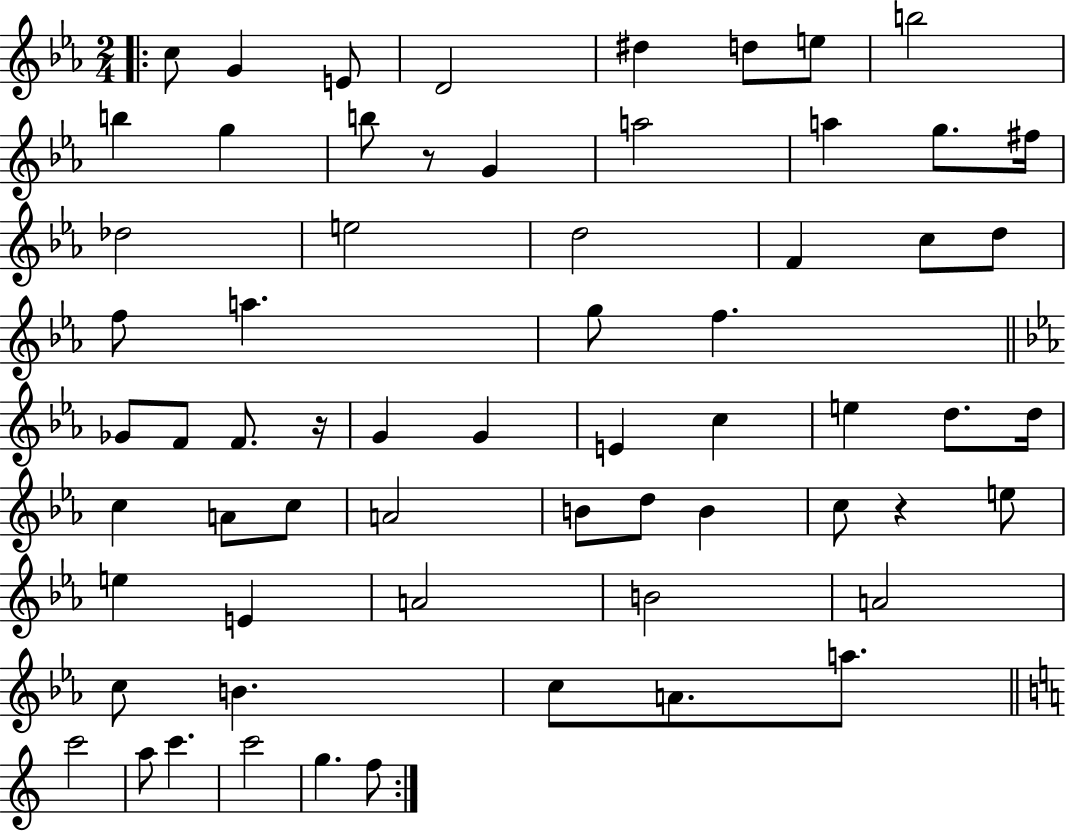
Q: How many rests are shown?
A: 3